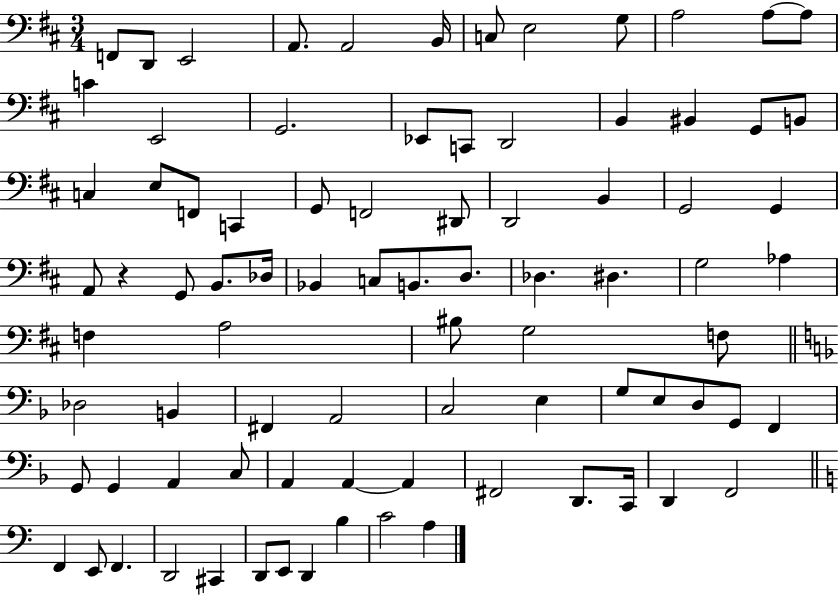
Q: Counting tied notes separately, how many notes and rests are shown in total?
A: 85